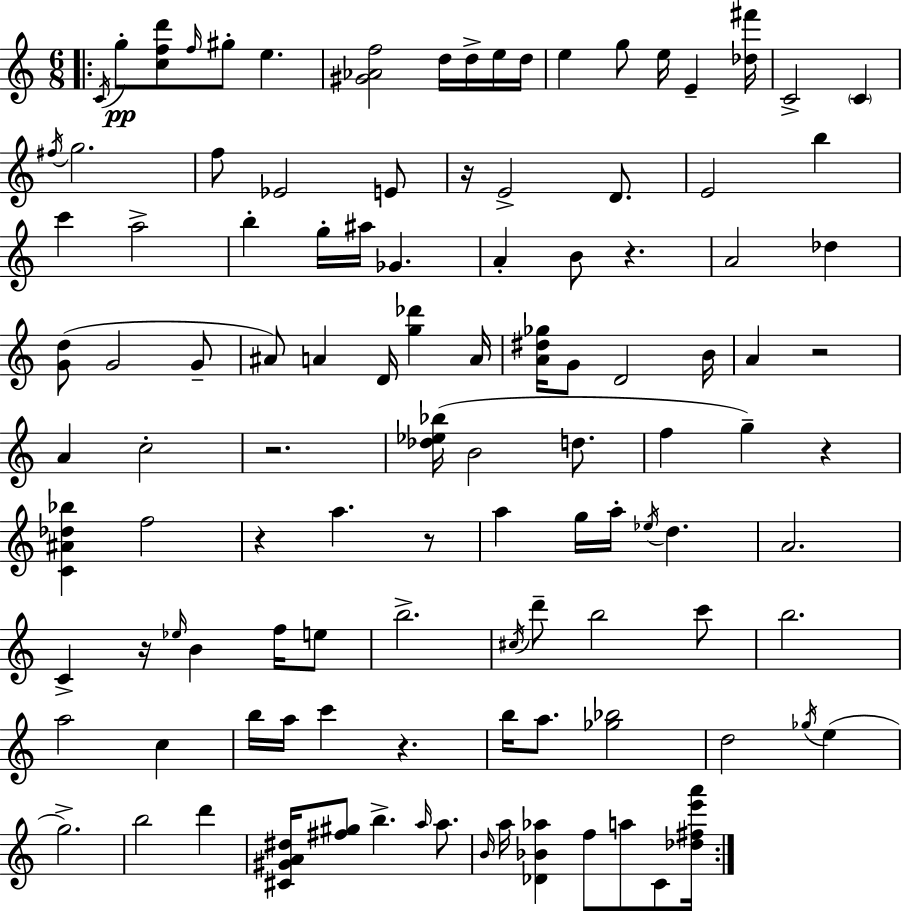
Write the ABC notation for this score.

X:1
T:
M:6/8
L:1/8
K:C
|: {/C/2} !pp!.g [cfd'] {f/2} .^g e3 | [^G_Af]4 d/2 !accent!d/2 e/2 d/2 | e2 g e/2 !tenuto!E2 [_d^f']/2 | !accent!C4 C2 |
{/^f/2} g6 | f _E4 =E | z/2 !accent!E4 D3/2 | E4 b2 |
c'2 !accent!a4 | .b2 .g/2 ^a/2 _G3 | .A2 B z3 | A4 _d2 |
([Gd] G4 !tenuto!G | ^A) =A2 D/2 [g_d']2 =A/2 | [A^d_g]/2 =G =D4 B/2 | A2 z4 |
A2 .c4 | z6 | ([_d_e_b]/2 =B4 =d3/2 | f2 !tenuto!g2) z2 |
[C^A_d_b]2 f4 | z2 a3 z | a2 g/2 .a/2 {/_e/2} d3 | A6 |
!accent!C2 z/2 {_e/2} B2 f/2 =e | !accent!b6 | {/^c/2} !tenuto!d' b4 =c' | b6 |
a4 c2 | b/2 a/2 c'2 z3 | b/2 a3/2 [_g_b]4 | d4 {/_g/2} (e2 |
!accent!g6) | b4 d'2 | [^C^GA^d]/2 [^f^g] !accent!b3 {a/2} a3/2 | {B/2} a/2 [_D_B_a]2 f =a C [_d^fe'=a']/2 :|